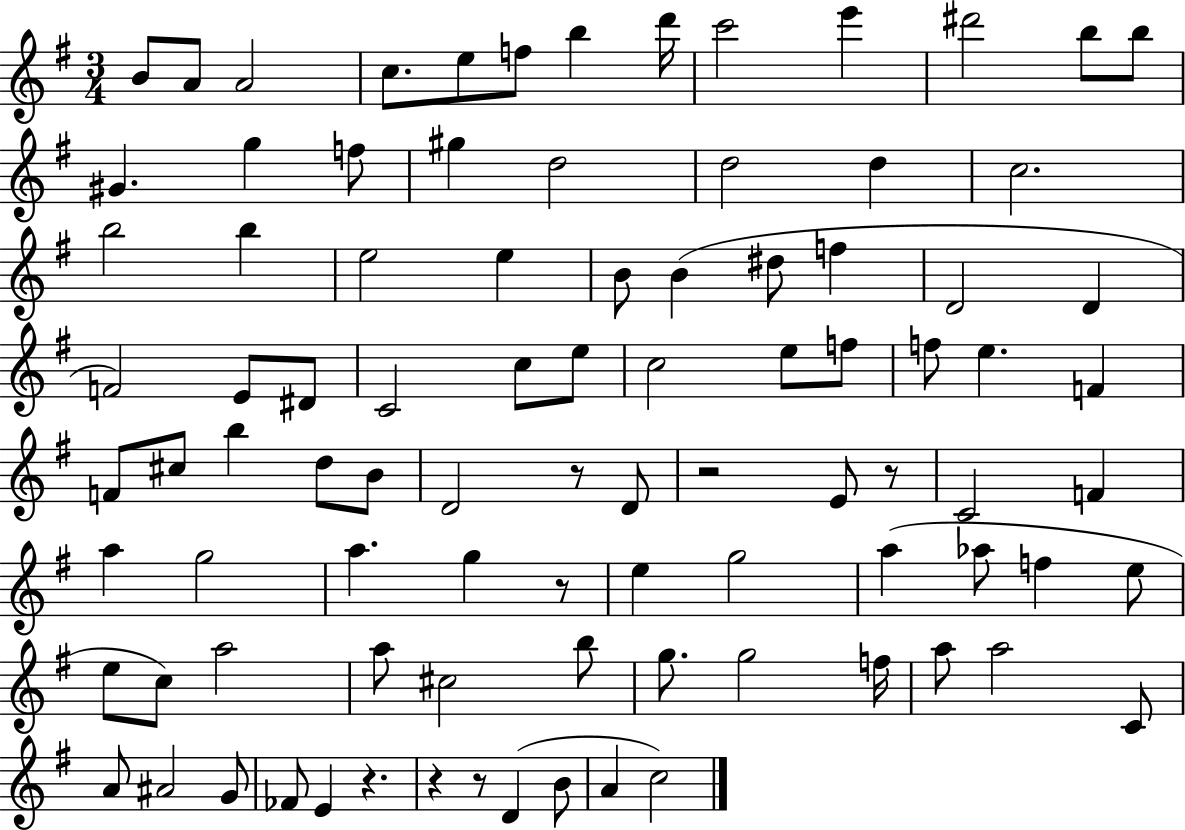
B4/e A4/e A4/h C5/e. E5/e F5/e B5/q D6/s C6/h E6/q D#6/h B5/e B5/e G#4/q. G5/q F5/e G#5/q D5/h D5/h D5/q C5/h. B5/h B5/q E5/h E5/q B4/e B4/q D#5/e F5/q D4/h D4/q F4/h E4/e D#4/e C4/h C5/e E5/e C5/h E5/e F5/e F5/e E5/q. F4/q F4/e C#5/e B5/q D5/e B4/e D4/h R/e D4/e R/h E4/e R/e C4/h F4/q A5/q G5/h A5/q. G5/q R/e E5/q G5/h A5/q Ab5/e F5/q E5/e E5/e C5/e A5/h A5/e C#5/h B5/e G5/e. G5/h F5/s A5/e A5/h C4/e A4/e A#4/h G4/e Fb4/e E4/q R/q. R/q R/e D4/q B4/e A4/q C5/h